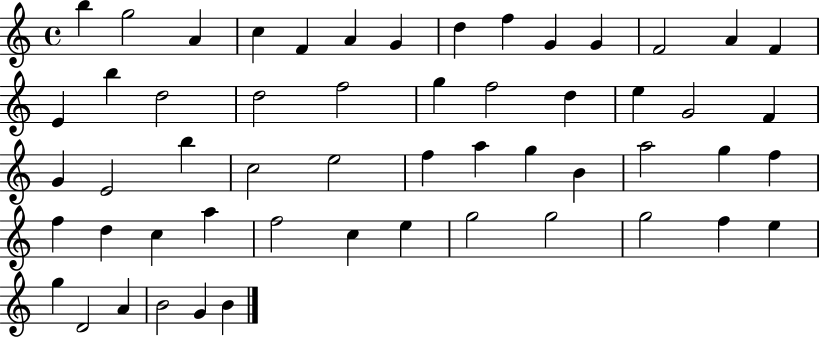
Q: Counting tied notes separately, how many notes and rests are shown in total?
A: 55